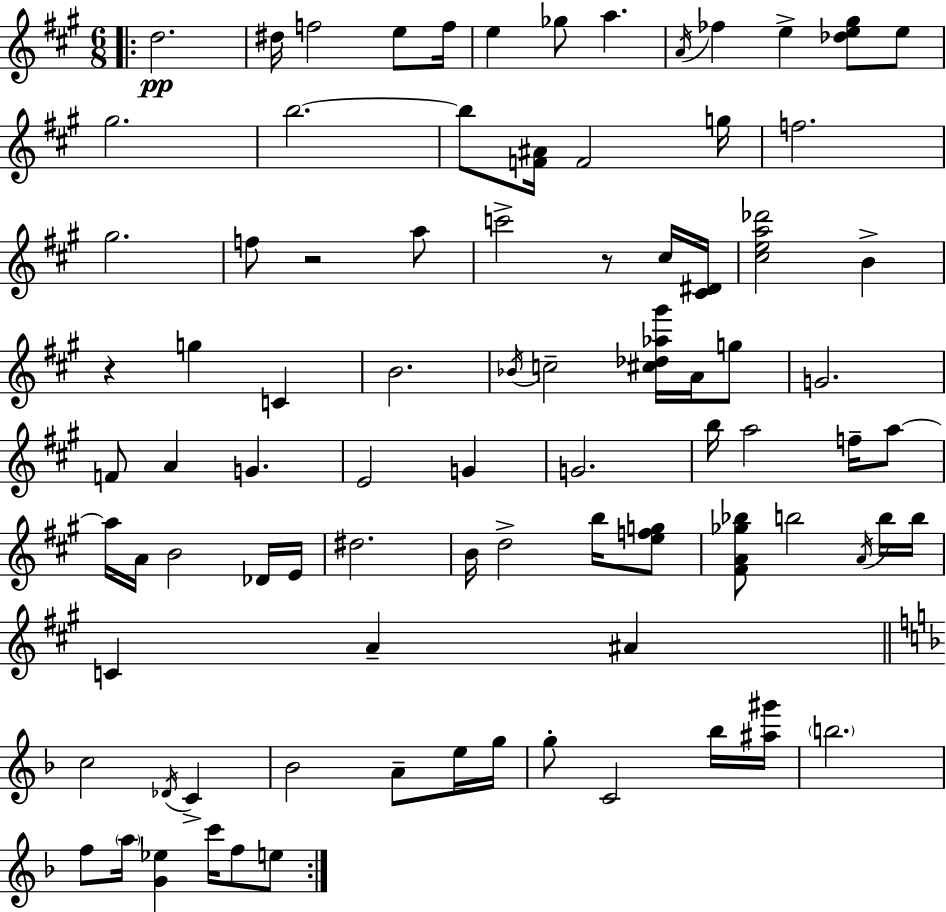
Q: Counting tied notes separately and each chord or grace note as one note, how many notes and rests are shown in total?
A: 86